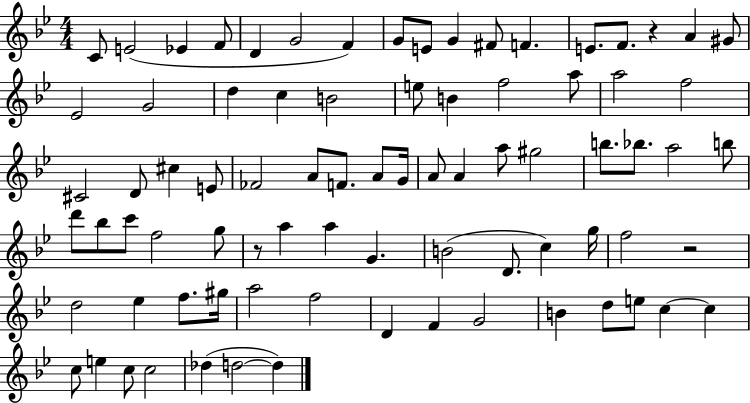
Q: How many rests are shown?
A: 3